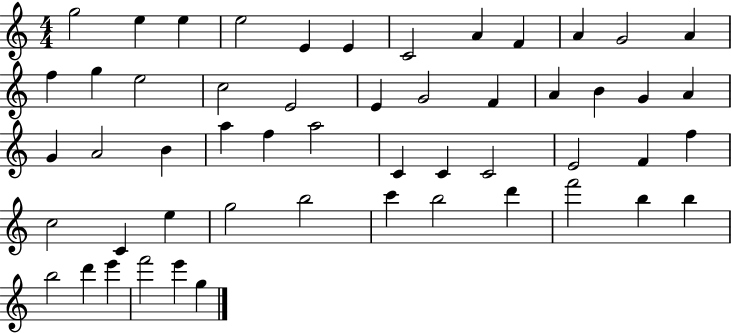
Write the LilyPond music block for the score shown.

{
  \clef treble
  \numericTimeSignature
  \time 4/4
  \key c \major
  g''2 e''4 e''4 | e''2 e'4 e'4 | c'2 a'4 f'4 | a'4 g'2 a'4 | \break f''4 g''4 e''2 | c''2 e'2 | e'4 g'2 f'4 | a'4 b'4 g'4 a'4 | \break g'4 a'2 b'4 | a''4 f''4 a''2 | c'4 c'4 c'2 | e'2 f'4 f''4 | \break c''2 c'4 e''4 | g''2 b''2 | c'''4 b''2 d'''4 | f'''2 b''4 b''4 | \break b''2 d'''4 e'''4 | f'''2 e'''4 g''4 | \bar "|."
}